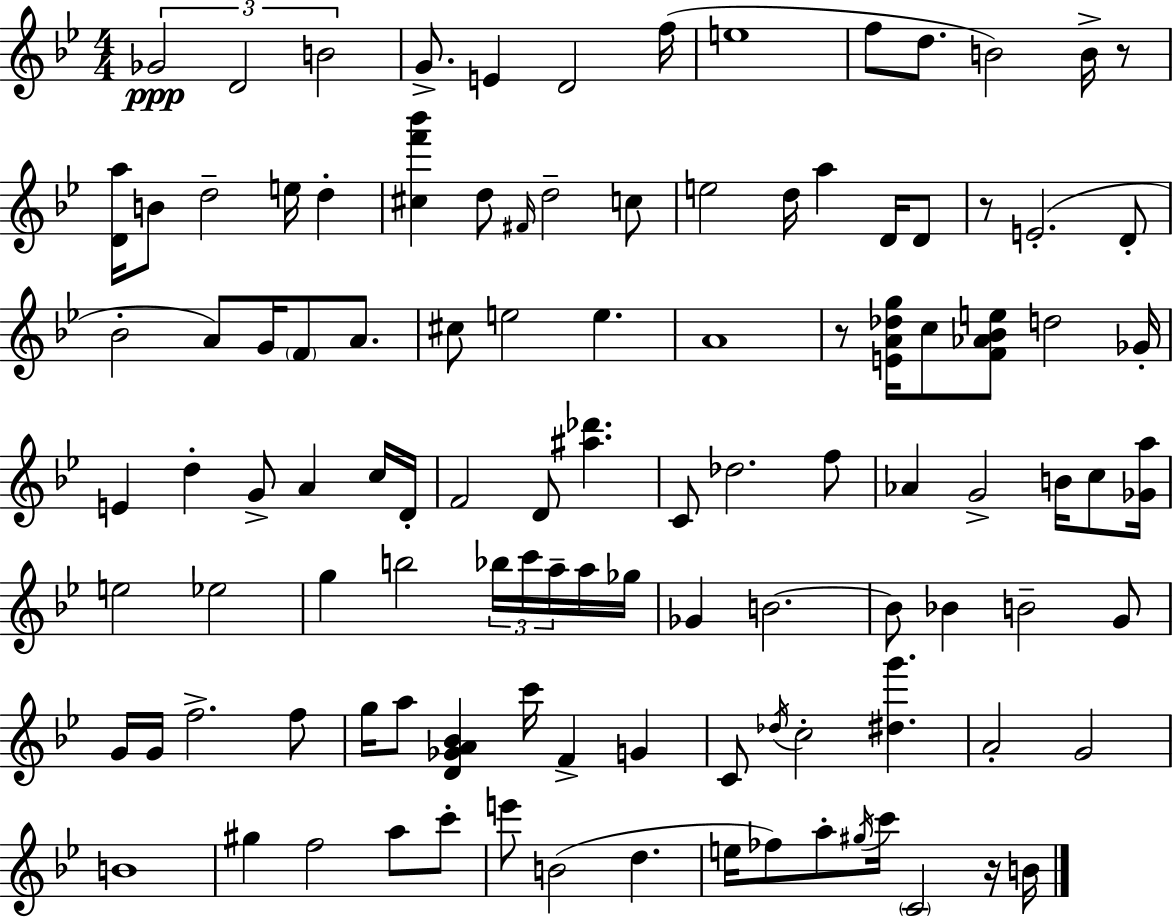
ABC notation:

X:1
T:
M:4/4
L:1/8
K:Bb
(3!ppp!_G4 D4 =B4 | !accent!G3/2 =E2 D4 (f/2 | =e8 | f d3/2 =B4) !accent!=B/2 z |
[Da]/2 =B !tenuto!d4 =e/2 .d2 | [^cf'b']2 d {^F/2} !tenuto!d4 =c | =e4 d/2 a2 D/2 D | z (.=E6 .D |
.B4 A) G/2 F A3/2 | ^c =e4 =e3 | A8 | z [=EA_dg]/2 c [F_AB=e] =d4 ._G/2 |
=E2 .d2 !accent!G A2 c/2 .D/2 | F4 D [^a_d']3 | C _d6 f | _A2 !accent!G4 =B/2 c [_G=a]/2 |
=e4 _e4 | g2 =b4 (3_b/2 c'/2 !tenuto!a/2 a/2 _g/2 | _G2 =B6- | =B _B2 !tenuto!=B4 G |
G/2 G/2 !accent!f6 f | g/2 a [D_GAB]2 c'/2 !accent!F2 =G2 | C {/_d/2} .c4 [^dg']3 | .A4 G4 |
=B8 | ^g2 f4 a .c' | =e' (=B4 d3 | =e/2 _f) .a {/^g/2} c'/2 C4 z/2 =B/2 |]